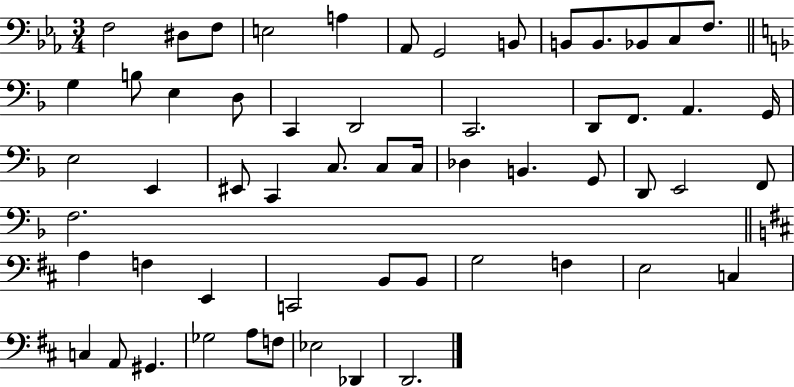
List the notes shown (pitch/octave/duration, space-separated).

F3/h D#3/e F3/e E3/h A3/q Ab2/e G2/h B2/e B2/e B2/e. Bb2/e C3/e F3/e. G3/q B3/e E3/q D3/e C2/q D2/h C2/h. D2/e F2/e. A2/q. G2/s E3/h E2/q E#2/e C2/q C3/e. C3/e C3/s Db3/q B2/q. G2/e D2/e E2/h F2/e F3/h. A3/q F3/q E2/q C2/h B2/e B2/e G3/h F3/q E3/h C3/q C3/q A2/e G#2/q. Gb3/h A3/e F3/e Eb3/h Db2/q D2/h.